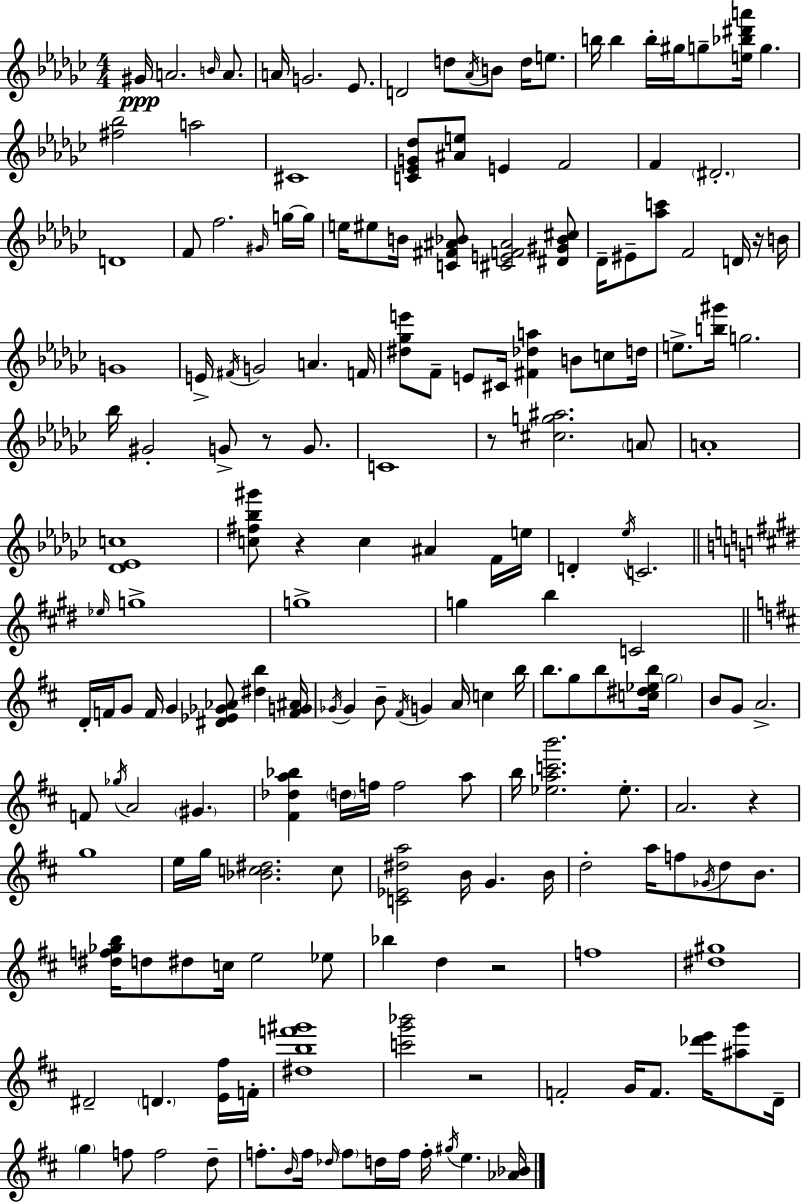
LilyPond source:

{
  \clef treble
  \numericTimeSignature
  \time 4/4
  \key ees \minor
  gis'16\ppp a'2. \grace { b'16 } a'8. | a'16 g'2. ees'8. | d'2 d''8 \acciaccatura { aes'16 } b'8 d''16 e''8. | b''16 b''4 b''16-. gis''16 g''8-- <e'' bes'' dis''' a'''>16 g''4. | \break <fis'' bes''>2 a''2 | cis'1 | <c' ees' g' des''>8 <ais' e''>8 e'4 f'2 | f'4 \parenthesize dis'2.-. | \break d'1 | f'8 f''2. \grace { gis'16 } g''16~ g''16 | e''16 eis''8 b'16 <c' fis' ais' bes'>8 <cis' e' f' ais'>2 <dis' gis' bes' cis''>8 | des'16-- eis'8-- <aes'' c'''>8 f'2 d'16 r16 b'16 | \break g'1 | e'16-> \acciaccatura { fis'16 } g'2 a'4. f'16 | <dis'' ges'' e'''>8 f'8-- e'8 cis'16 <fis' des'' a''>4 b'8 c''8 d''16 | e''8.-> <b'' gis'''>16 g''2. | \break bes''16 gis'2-. g'8-> r8 g'8. | c'1 | r8 <cis'' g'' ais''>2. \parenthesize a'8 | a'1-. | \break <des' ees' c''>1 | <c'' fis'' bes'' gis'''>8 r4 c''4 ais'4 f'16 e''16 | d'4-. \acciaccatura { ees''16 } c'2. | \bar "||" \break \key e \major \grace { ees''16 } g''1-> | g''1-> | g''4 b''4 c'2 | \bar "||" \break \key d \major d'16-. f'16 g'8 f'16 g'4 <dis' ees' ges' aes'>8 <dis'' b''>4 <f' g' ais'>16 | \acciaccatura { ges'16 } ges'4 b'8-- \acciaccatura { fis'16 } g'4 a'16 c''4 b''16 | b''8. g''8 b''8 <c'' dis'' ees'' b''>16 \parenthesize g''2 | b'8 g'8 a'2.-> | \break f'8 \acciaccatura { ges''16 } a'2 \parenthesize gis'4. | <fis' des'' a'' bes''>4 \parenthesize d''16 f''16 f''2 a''8 | b''16 <ees'' a'' c''' b'''>2. ees''8.-. | a'2. r4 | \break g''1 | e''16 g''16 <bes' c'' dis''>2. c''8 | <c' ees' dis'' a''>2 b'16 g'4. b'16 | d''2-. a''16 f''8 \acciaccatura { ges'16 } d''8 b'8. | \break <dis'' f'' ges'' b''>16 d''8 dis''8 c''16 e''2 ees''8 | bes''4 d''4 r2 | f''1 | <dis'' gis''>1 | \break dis'2-- \parenthesize d'4. <e' fis''>16 f'16-. | <dis'' b'' f''' gis'''>1 | <c''' g''' bes'''>2 r2 | f'2-. g'16 f'8. <des''' e'''>16 <ais'' g'''>8 d'16-- | \break \parenthesize g''4 f''8 f''2 d''8-- | f''8.-. \grace { b'16 } f''16 \grace { des''16 } \parenthesize f''8 d''16 f''16 f''16-. \acciaccatura { gis''16 } e''4. <aes' bes'>16 | \bar "|."
}